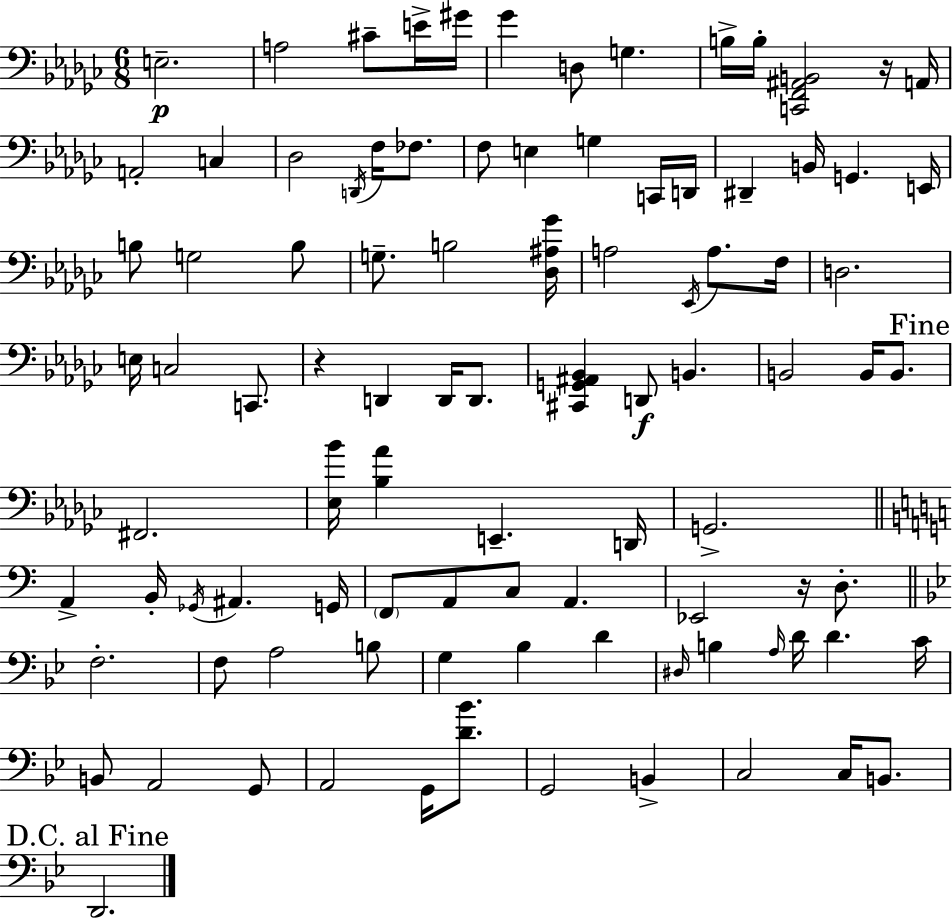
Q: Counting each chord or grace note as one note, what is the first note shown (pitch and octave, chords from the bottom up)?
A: E3